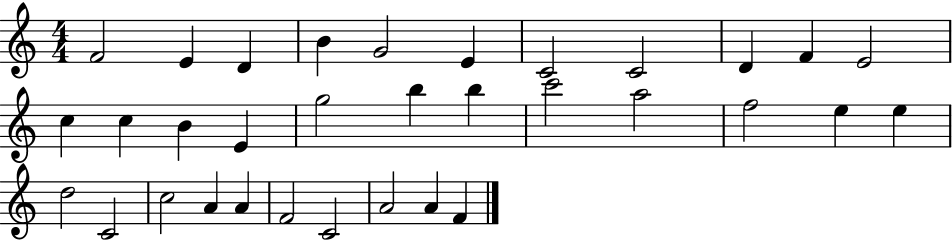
{
  \clef treble
  \numericTimeSignature
  \time 4/4
  \key c \major
  f'2 e'4 d'4 | b'4 g'2 e'4 | c'2 c'2 | d'4 f'4 e'2 | \break c''4 c''4 b'4 e'4 | g''2 b''4 b''4 | c'''2 a''2 | f''2 e''4 e''4 | \break d''2 c'2 | c''2 a'4 a'4 | f'2 c'2 | a'2 a'4 f'4 | \break \bar "|."
}